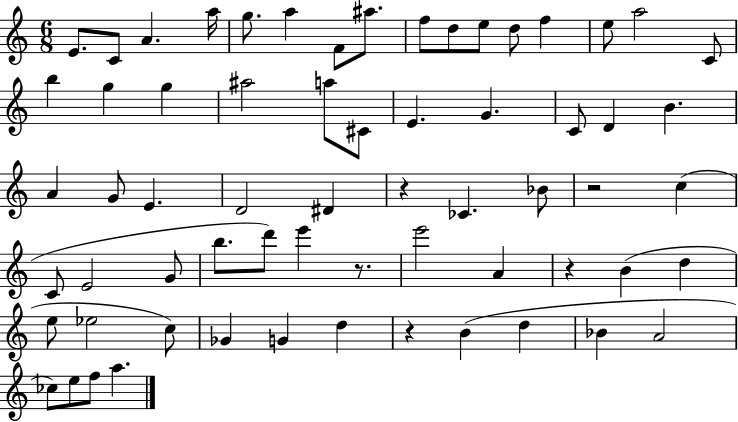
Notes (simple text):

E4/e. C4/e A4/q. A5/s G5/e. A5/q F4/e A#5/e. F5/e D5/e E5/e D5/e F5/q E5/e A5/h C4/e B5/q G5/q G5/q A#5/h A5/e C#4/e E4/q. G4/q. C4/e D4/q B4/q. A4/q G4/e E4/q. D4/h D#4/q R/q Cb4/q. Bb4/e R/h C5/q C4/e E4/h G4/e B5/e. D6/e E6/q R/e. E6/h A4/q R/q B4/q D5/q E5/e Eb5/h C5/e Gb4/q G4/q D5/q R/q B4/q D5/q Bb4/q A4/h Cb5/e E5/e F5/e A5/q.